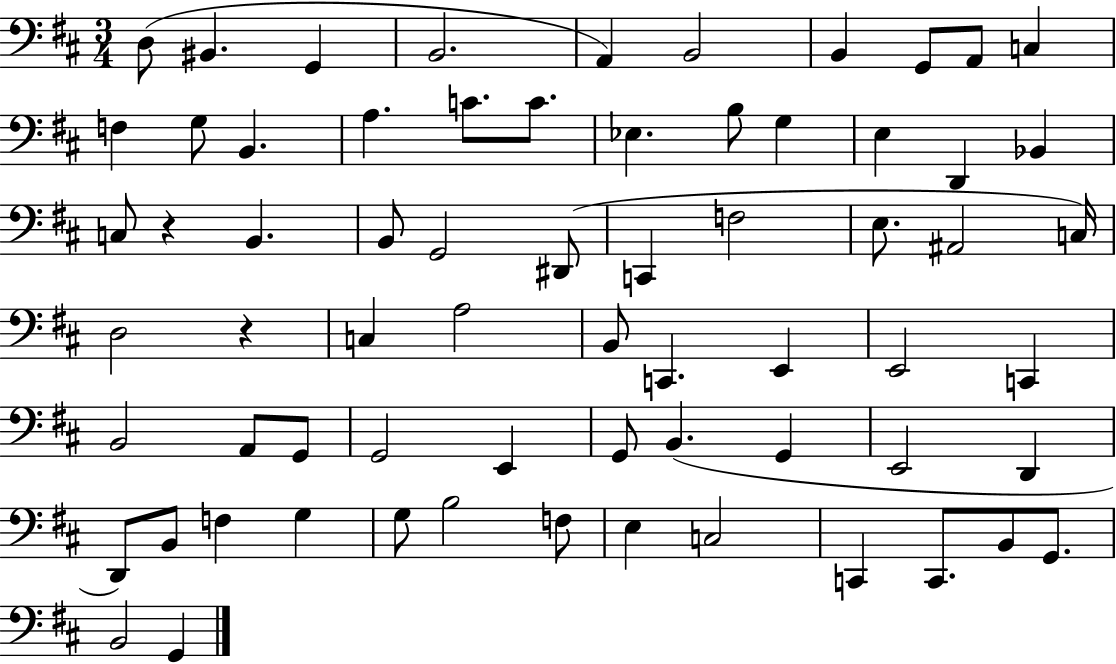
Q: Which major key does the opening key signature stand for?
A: D major